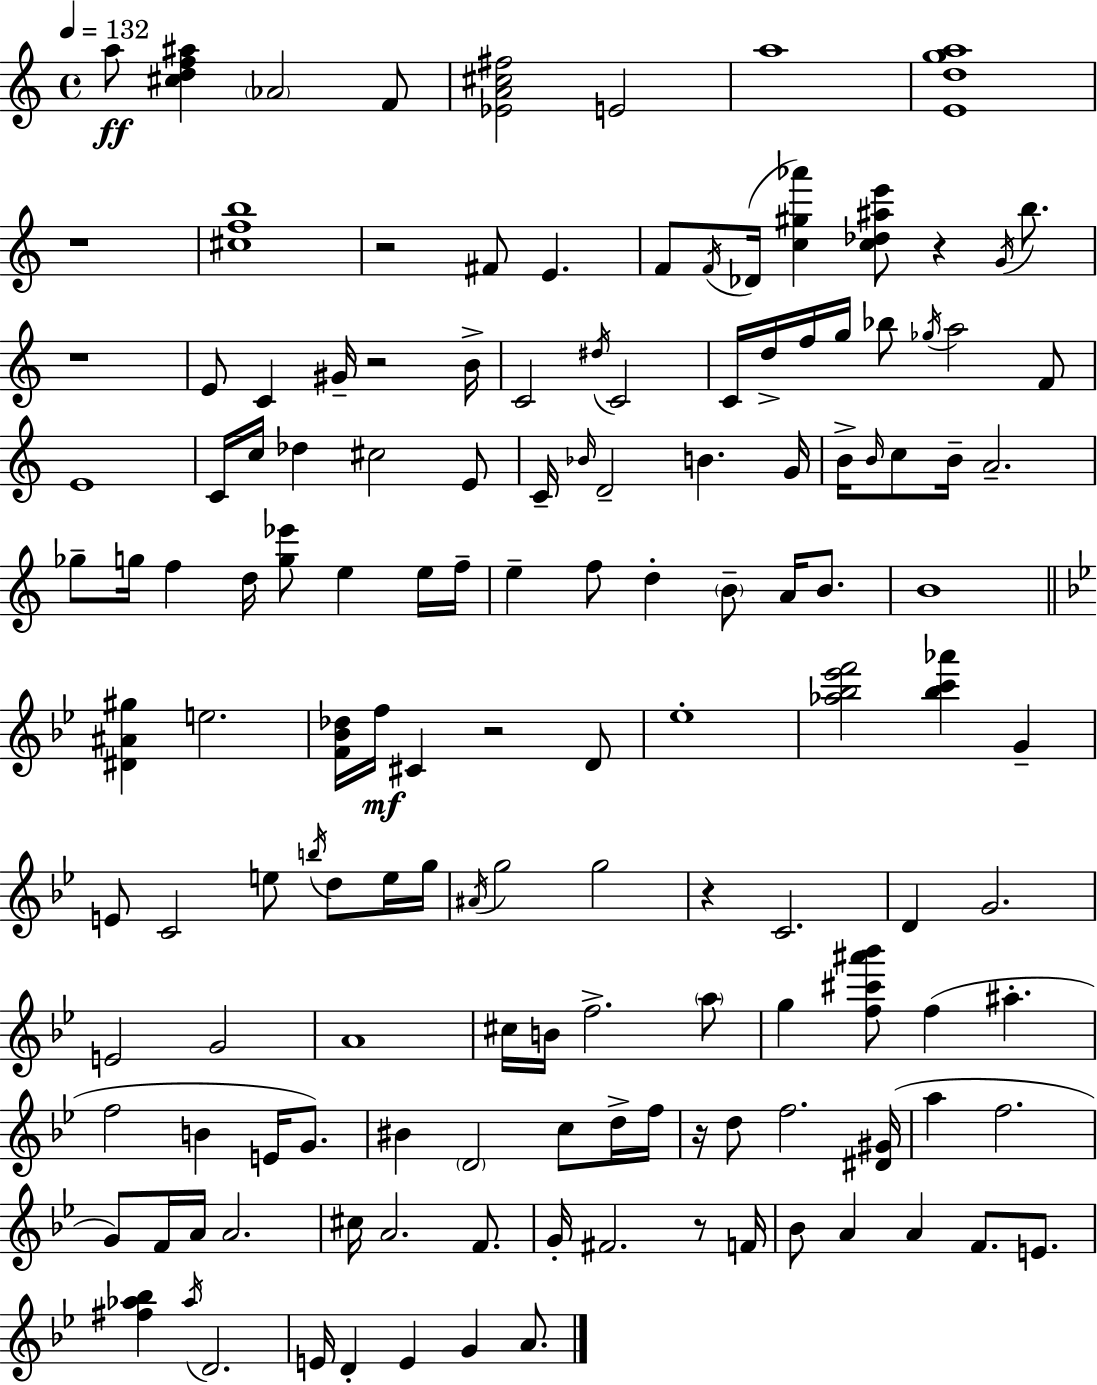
{
  \clef treble
  \time 4/4
  \defaultTimeSignature
  \key a \minor
  \tempo 4 = 132
  a''8\ff <cis'' d'' f'' ais''>4 \parenthesize aes'2 f'8 | <ees' a' cis'' fis''>2 e'2 | a''1 | <e' d'' g'' a''>1 | \break r1 | <cis'' f'' b''>1 | r2 fis'8 e'4. | f'8 \acciaccatura { f'16 }( des'16 <c'' gis'' aes'''>4) <c'' des'' ais'' e'''>8 r4 \acciaccatura { g'16 } b''8. | \break r1 | e'8 c'4 gis'16-- r2 b'16-> | c'2 \acciaccatura { dis''16 } c'2 | c'16 d''16-> f''16 g''16 bes''8 \acciaccatura { ges''16 } a''2 f'8 | \break e'1 | c'16 c''16 des''4 cis''2 e'8 | c'16-- \grace { bes'16 } d'2-- b'4. g'16 | b'16-> \grace { b'16 } c''8 b'16-- a'2.-- | \break ges''8-- g''16 f''4 d''16 <g'' ees'''>8 e''4 e''16 f''16-- | e''4-- f''8 d''4-. \parenthesize b'8-- a'16 b'8. | b'1 | \bar "||" \break \key g \minor <dis' ais' gis''>4 e''2. | <f' bes' des''>16 f''16\mf cis'4 r2 d'8 | ees''1-. | <aes'' bes'' ees''' f'''>2 <bes'' c''' aes'''>4 g'4-- | \break e'8 c'2 e''8 \acciaccatura { b''16 } d''8 e''16 g''16 | \acciaccatura { ais'16 } g''2 g''2 | r4 c'2. | d'4 g'2. | \break e'2 g'2 | a'1 | cis''16 b'16 f''2.-> \parenthesize a''8 | g''4 <f'' cis''' ais''' bes'''>8 f''4( ais''4.-. | \break f''2 b'4 e'16 g'8.) | bis'4 \parenthesize d'2 c''8 d''16-> f''16 | r16 d''8 f''2. <dis' gis'>16( | a''4 f''2. | \break g'8) f'16 a'16 a'2. | cis''16 a'2. f'8. | g'16-. fis'2. r8 f'16 | bes'8 a'4 a'4 f'8. e'8. | \break <fis'' aes'' bes''>4 \acciaccatura { aes''16 } d'2. | e'16 d'4-. e'4 g'4 a'8. | \bar "|."
}